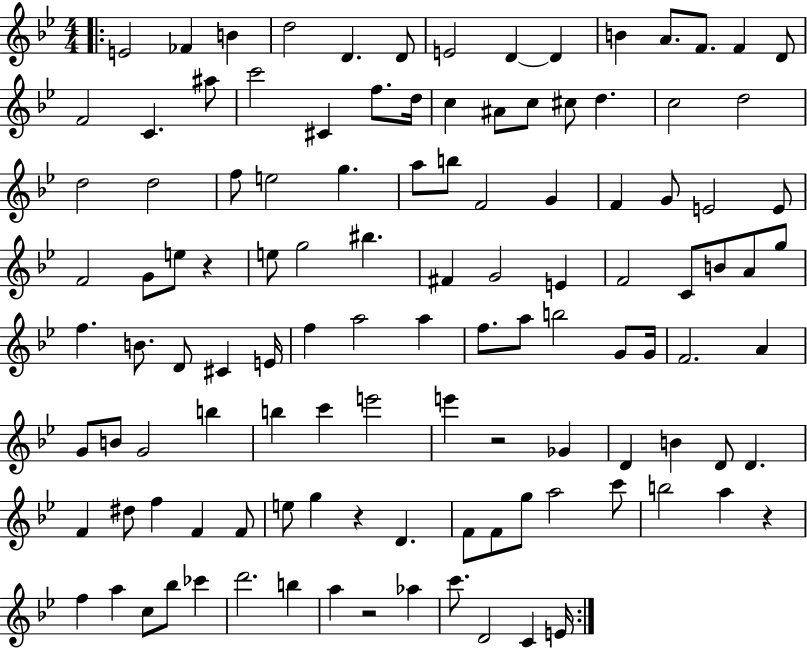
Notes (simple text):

E4/h Fb4/q B4/q D5/h D4/q. D4/e E4/h D4/q D4/q B4/q A4/e. F4/e. F4/q D4/e F4/h C4/q. A#5/e C6/h C#4/q F5/e. D5/s C5/q A#4/e C5/e C#5/e D5/q. C5/h D5/h D5/h D5/h F5/e E5/h G5/q. A5/e B5/e F4/h G4/q F4/q G4/e E4/h E4/e F4/h G4/e E5/e R/q E5/e G5/h B#5/q. F#4/q G4/h E4/q F4/h C4/e B4/e A4/e G5/e F5/q. B4/e. D4/e C#4/q E4/s F5/q A5/h A5/q F5/e. A5/e B5/h G4/e G4/s F4/h. A4/q G4/e B4/e G4/h B5/q B5/q C6/q E6/h E6/q R/h Gb4/q D4/q B4/q D4/e D4/q. F4/q D#5/e F5/q F4/q F4/e E5/e G5/q R/q D4/q. F4/e F4/e G5/e A5/h C6/e B5/h A5/q R/q F5/q A5/q C5/e Bb5/e Cb6/q D6/h. B5/q A5/q R/h Ab5/q C6/e. D4/h C4/q E4/s